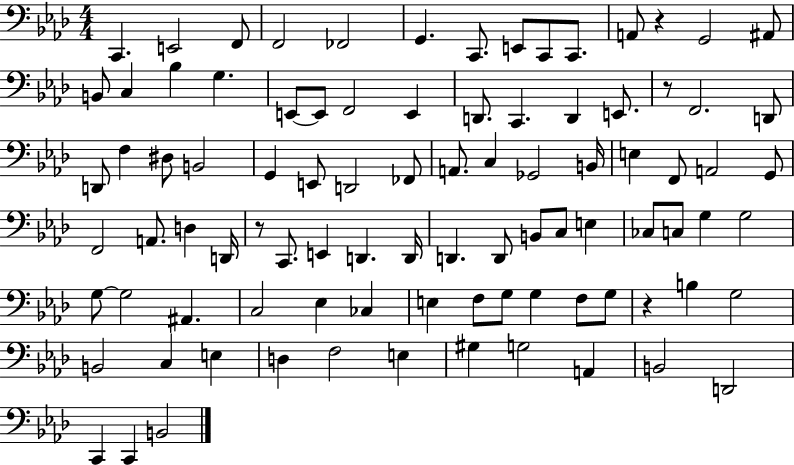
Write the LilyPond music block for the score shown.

{
  \clef bass
  \numericTimeSignature
  \time 4/4
  \key aes \major
  c,4. e,2 f,8 | f,2 fes,2 | g,4. c,8. e,8 c,8 c,8. | a,8 r4 g,2 ais,8 | \break b,8 c4 bes4 g4. | e,8~ e,8 f,2 e,4 | d,8. c,4. d,4 e,8. | r8 f,2. d,8 | \break d,8 f4 dis8 b,2 | g,4 e,8 d,2 fes,8 | a,8. c4 ges,2 b,16 | e4 f,8 a,2 g,8 | \break f,2 a,8. d4 d,16 | r8 c,8. e,4 d,4. d,16 | d,4. d,8 b,8 c8 e4 | ces8 c8 g4 g2 | \break g8~ g2 ais,4. | c2 ees4 ces4 | e4 f8 g8 g4 f8 g8 | r4 b4 g2 | \break b,2 c4 e4 | d4 f2 e4 | gis4 g2 a,4 | b,2 d,2 | \break c,4 c,4 b,2 | \bar "|."
}